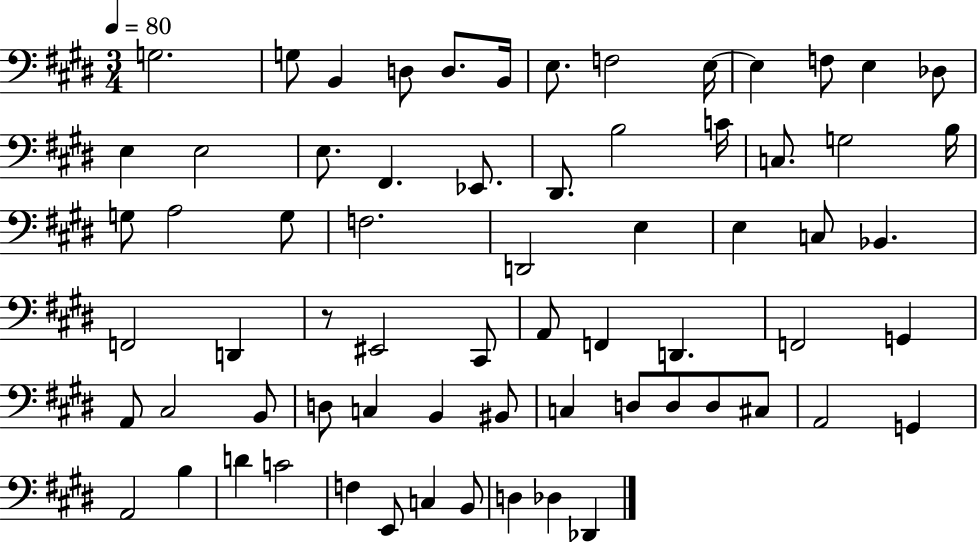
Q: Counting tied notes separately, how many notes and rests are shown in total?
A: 68